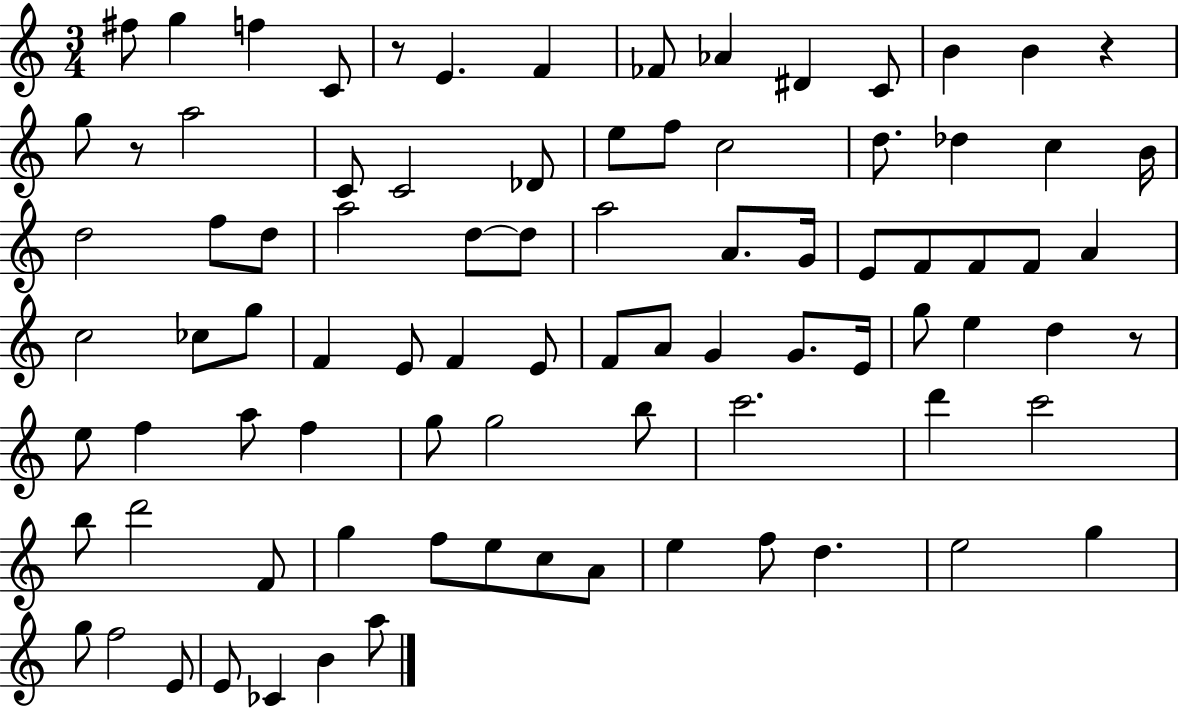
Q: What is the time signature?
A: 3/4